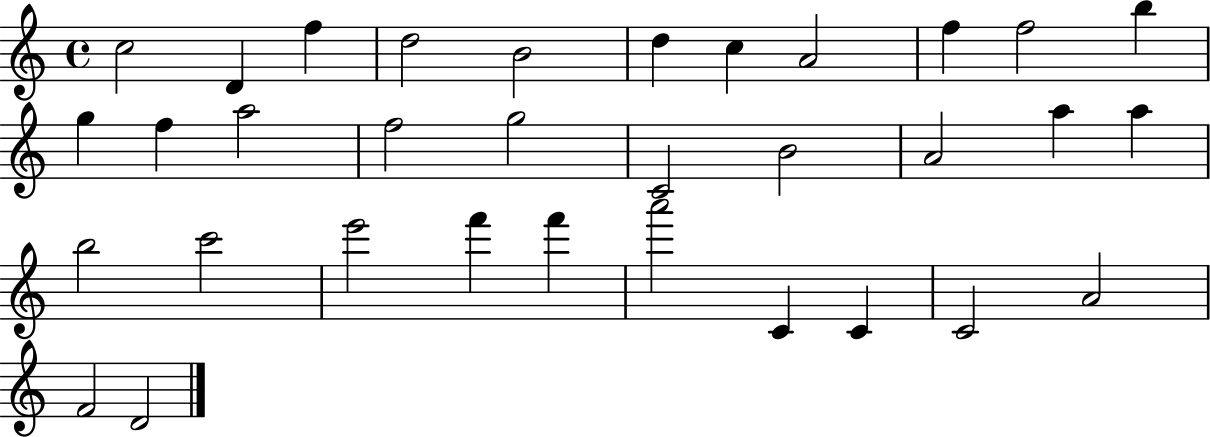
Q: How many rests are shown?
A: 0